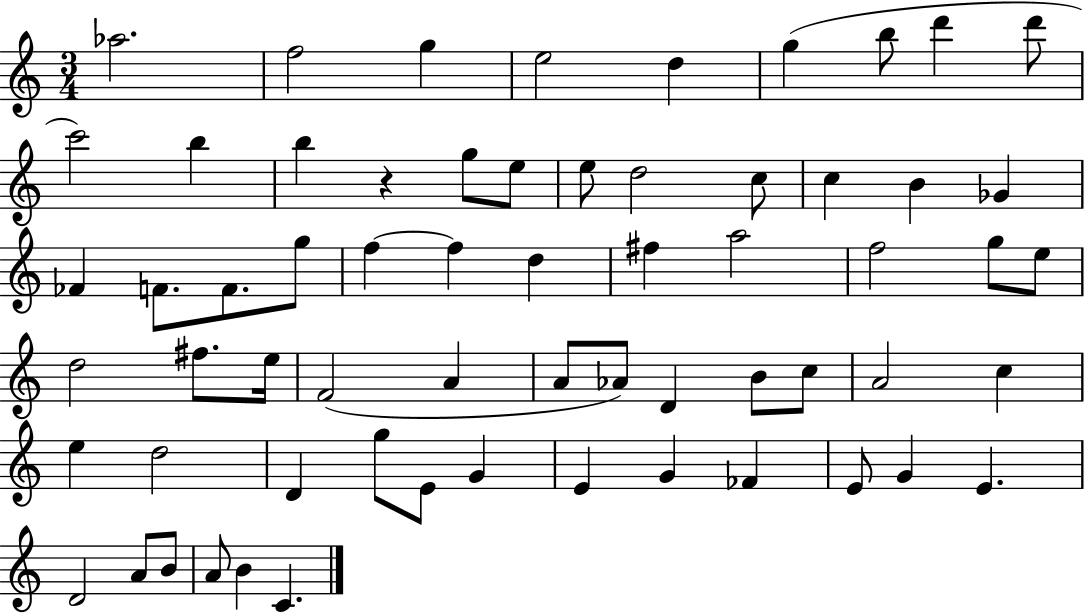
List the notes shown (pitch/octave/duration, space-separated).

Ab5/h. F5/h G5/q E5/h D5/q G5/q B5/e D6/q D6/e C6/h B5/q B5/q R/q G5/e E5/e E5/e D5/h C5/e C5/q B4/q Gb4/q Fb4/q F4/e. F4/e. G5/e F5/q F5/q D5/q F#5/q A5/h F5/h G5/e E5/e D5/h F#5/e. E5/s F4/h A4/q A4/e Ab4/e D4/q B4/e C5/e A4/h C5/q E5/q D5/h D4/q G5/e E4/e G4/q E4/q G4/q Fb4/q E4/e G4/q E4/q. D4/h A4/e B4/e A4/e B4/q C4/q.